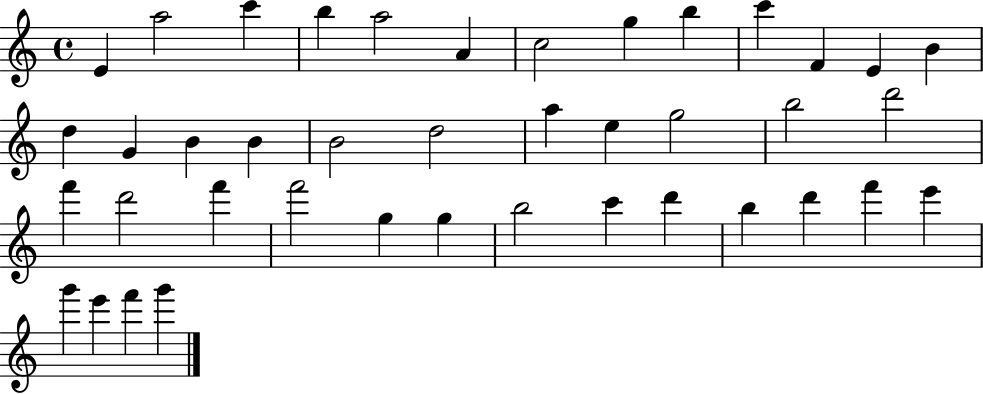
E4/q A5/h C6/q B5/q A5/h A4/q C5/h G5/q B5/q C6/q F4/q E4/q B4/q D5/q G4/q B4/q B4/q B4/h D5/h A5/q E5/q G5/h B5/h D6/h F6/q D6/h F6/q F6/h G5/q G5/q B5/h C6/q D6/q B5/q D6/q F6/q E6/q G6/q E6/q F6/q G6/q